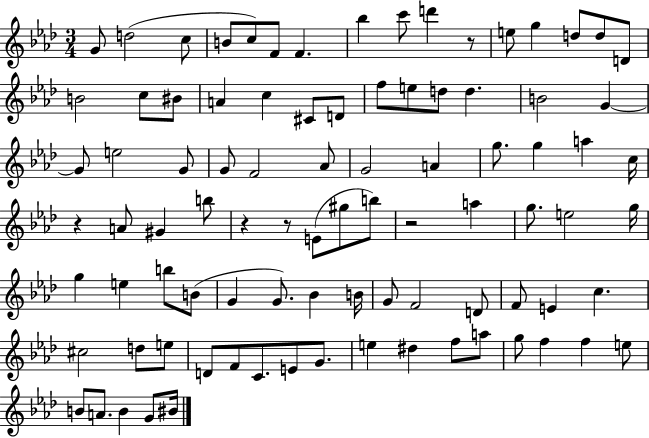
X:1
T:
M:3/4
L:1/8
K:Ab
G (=d4 c | =B c) F F3 | b2 c' =d'2 z | =e g2 =d =d =D |
=B4 c ^B | =A2 c2 ^C =D | f =e =d =d3 | =B4 G2- |
G =e4 G | G F4 A | G4 =A2 | g3/2 g2 =a2 c/2 |
z2 =A ^G2 =b | z2 z (=E ^g =b) | z4 =a2 | g3/2 =e4 g/2 |
g2 =e2 =b (=B | G2 G3/2) B2 =B/2 | G F4 =D | F =E2 c3 |
^c4 =d =e | =D F C3/2 =E G3/2 | =e2 ^d2 f =a | g f2 f2 =e |
=B =A3/2 =B2 G ^B/2 |]